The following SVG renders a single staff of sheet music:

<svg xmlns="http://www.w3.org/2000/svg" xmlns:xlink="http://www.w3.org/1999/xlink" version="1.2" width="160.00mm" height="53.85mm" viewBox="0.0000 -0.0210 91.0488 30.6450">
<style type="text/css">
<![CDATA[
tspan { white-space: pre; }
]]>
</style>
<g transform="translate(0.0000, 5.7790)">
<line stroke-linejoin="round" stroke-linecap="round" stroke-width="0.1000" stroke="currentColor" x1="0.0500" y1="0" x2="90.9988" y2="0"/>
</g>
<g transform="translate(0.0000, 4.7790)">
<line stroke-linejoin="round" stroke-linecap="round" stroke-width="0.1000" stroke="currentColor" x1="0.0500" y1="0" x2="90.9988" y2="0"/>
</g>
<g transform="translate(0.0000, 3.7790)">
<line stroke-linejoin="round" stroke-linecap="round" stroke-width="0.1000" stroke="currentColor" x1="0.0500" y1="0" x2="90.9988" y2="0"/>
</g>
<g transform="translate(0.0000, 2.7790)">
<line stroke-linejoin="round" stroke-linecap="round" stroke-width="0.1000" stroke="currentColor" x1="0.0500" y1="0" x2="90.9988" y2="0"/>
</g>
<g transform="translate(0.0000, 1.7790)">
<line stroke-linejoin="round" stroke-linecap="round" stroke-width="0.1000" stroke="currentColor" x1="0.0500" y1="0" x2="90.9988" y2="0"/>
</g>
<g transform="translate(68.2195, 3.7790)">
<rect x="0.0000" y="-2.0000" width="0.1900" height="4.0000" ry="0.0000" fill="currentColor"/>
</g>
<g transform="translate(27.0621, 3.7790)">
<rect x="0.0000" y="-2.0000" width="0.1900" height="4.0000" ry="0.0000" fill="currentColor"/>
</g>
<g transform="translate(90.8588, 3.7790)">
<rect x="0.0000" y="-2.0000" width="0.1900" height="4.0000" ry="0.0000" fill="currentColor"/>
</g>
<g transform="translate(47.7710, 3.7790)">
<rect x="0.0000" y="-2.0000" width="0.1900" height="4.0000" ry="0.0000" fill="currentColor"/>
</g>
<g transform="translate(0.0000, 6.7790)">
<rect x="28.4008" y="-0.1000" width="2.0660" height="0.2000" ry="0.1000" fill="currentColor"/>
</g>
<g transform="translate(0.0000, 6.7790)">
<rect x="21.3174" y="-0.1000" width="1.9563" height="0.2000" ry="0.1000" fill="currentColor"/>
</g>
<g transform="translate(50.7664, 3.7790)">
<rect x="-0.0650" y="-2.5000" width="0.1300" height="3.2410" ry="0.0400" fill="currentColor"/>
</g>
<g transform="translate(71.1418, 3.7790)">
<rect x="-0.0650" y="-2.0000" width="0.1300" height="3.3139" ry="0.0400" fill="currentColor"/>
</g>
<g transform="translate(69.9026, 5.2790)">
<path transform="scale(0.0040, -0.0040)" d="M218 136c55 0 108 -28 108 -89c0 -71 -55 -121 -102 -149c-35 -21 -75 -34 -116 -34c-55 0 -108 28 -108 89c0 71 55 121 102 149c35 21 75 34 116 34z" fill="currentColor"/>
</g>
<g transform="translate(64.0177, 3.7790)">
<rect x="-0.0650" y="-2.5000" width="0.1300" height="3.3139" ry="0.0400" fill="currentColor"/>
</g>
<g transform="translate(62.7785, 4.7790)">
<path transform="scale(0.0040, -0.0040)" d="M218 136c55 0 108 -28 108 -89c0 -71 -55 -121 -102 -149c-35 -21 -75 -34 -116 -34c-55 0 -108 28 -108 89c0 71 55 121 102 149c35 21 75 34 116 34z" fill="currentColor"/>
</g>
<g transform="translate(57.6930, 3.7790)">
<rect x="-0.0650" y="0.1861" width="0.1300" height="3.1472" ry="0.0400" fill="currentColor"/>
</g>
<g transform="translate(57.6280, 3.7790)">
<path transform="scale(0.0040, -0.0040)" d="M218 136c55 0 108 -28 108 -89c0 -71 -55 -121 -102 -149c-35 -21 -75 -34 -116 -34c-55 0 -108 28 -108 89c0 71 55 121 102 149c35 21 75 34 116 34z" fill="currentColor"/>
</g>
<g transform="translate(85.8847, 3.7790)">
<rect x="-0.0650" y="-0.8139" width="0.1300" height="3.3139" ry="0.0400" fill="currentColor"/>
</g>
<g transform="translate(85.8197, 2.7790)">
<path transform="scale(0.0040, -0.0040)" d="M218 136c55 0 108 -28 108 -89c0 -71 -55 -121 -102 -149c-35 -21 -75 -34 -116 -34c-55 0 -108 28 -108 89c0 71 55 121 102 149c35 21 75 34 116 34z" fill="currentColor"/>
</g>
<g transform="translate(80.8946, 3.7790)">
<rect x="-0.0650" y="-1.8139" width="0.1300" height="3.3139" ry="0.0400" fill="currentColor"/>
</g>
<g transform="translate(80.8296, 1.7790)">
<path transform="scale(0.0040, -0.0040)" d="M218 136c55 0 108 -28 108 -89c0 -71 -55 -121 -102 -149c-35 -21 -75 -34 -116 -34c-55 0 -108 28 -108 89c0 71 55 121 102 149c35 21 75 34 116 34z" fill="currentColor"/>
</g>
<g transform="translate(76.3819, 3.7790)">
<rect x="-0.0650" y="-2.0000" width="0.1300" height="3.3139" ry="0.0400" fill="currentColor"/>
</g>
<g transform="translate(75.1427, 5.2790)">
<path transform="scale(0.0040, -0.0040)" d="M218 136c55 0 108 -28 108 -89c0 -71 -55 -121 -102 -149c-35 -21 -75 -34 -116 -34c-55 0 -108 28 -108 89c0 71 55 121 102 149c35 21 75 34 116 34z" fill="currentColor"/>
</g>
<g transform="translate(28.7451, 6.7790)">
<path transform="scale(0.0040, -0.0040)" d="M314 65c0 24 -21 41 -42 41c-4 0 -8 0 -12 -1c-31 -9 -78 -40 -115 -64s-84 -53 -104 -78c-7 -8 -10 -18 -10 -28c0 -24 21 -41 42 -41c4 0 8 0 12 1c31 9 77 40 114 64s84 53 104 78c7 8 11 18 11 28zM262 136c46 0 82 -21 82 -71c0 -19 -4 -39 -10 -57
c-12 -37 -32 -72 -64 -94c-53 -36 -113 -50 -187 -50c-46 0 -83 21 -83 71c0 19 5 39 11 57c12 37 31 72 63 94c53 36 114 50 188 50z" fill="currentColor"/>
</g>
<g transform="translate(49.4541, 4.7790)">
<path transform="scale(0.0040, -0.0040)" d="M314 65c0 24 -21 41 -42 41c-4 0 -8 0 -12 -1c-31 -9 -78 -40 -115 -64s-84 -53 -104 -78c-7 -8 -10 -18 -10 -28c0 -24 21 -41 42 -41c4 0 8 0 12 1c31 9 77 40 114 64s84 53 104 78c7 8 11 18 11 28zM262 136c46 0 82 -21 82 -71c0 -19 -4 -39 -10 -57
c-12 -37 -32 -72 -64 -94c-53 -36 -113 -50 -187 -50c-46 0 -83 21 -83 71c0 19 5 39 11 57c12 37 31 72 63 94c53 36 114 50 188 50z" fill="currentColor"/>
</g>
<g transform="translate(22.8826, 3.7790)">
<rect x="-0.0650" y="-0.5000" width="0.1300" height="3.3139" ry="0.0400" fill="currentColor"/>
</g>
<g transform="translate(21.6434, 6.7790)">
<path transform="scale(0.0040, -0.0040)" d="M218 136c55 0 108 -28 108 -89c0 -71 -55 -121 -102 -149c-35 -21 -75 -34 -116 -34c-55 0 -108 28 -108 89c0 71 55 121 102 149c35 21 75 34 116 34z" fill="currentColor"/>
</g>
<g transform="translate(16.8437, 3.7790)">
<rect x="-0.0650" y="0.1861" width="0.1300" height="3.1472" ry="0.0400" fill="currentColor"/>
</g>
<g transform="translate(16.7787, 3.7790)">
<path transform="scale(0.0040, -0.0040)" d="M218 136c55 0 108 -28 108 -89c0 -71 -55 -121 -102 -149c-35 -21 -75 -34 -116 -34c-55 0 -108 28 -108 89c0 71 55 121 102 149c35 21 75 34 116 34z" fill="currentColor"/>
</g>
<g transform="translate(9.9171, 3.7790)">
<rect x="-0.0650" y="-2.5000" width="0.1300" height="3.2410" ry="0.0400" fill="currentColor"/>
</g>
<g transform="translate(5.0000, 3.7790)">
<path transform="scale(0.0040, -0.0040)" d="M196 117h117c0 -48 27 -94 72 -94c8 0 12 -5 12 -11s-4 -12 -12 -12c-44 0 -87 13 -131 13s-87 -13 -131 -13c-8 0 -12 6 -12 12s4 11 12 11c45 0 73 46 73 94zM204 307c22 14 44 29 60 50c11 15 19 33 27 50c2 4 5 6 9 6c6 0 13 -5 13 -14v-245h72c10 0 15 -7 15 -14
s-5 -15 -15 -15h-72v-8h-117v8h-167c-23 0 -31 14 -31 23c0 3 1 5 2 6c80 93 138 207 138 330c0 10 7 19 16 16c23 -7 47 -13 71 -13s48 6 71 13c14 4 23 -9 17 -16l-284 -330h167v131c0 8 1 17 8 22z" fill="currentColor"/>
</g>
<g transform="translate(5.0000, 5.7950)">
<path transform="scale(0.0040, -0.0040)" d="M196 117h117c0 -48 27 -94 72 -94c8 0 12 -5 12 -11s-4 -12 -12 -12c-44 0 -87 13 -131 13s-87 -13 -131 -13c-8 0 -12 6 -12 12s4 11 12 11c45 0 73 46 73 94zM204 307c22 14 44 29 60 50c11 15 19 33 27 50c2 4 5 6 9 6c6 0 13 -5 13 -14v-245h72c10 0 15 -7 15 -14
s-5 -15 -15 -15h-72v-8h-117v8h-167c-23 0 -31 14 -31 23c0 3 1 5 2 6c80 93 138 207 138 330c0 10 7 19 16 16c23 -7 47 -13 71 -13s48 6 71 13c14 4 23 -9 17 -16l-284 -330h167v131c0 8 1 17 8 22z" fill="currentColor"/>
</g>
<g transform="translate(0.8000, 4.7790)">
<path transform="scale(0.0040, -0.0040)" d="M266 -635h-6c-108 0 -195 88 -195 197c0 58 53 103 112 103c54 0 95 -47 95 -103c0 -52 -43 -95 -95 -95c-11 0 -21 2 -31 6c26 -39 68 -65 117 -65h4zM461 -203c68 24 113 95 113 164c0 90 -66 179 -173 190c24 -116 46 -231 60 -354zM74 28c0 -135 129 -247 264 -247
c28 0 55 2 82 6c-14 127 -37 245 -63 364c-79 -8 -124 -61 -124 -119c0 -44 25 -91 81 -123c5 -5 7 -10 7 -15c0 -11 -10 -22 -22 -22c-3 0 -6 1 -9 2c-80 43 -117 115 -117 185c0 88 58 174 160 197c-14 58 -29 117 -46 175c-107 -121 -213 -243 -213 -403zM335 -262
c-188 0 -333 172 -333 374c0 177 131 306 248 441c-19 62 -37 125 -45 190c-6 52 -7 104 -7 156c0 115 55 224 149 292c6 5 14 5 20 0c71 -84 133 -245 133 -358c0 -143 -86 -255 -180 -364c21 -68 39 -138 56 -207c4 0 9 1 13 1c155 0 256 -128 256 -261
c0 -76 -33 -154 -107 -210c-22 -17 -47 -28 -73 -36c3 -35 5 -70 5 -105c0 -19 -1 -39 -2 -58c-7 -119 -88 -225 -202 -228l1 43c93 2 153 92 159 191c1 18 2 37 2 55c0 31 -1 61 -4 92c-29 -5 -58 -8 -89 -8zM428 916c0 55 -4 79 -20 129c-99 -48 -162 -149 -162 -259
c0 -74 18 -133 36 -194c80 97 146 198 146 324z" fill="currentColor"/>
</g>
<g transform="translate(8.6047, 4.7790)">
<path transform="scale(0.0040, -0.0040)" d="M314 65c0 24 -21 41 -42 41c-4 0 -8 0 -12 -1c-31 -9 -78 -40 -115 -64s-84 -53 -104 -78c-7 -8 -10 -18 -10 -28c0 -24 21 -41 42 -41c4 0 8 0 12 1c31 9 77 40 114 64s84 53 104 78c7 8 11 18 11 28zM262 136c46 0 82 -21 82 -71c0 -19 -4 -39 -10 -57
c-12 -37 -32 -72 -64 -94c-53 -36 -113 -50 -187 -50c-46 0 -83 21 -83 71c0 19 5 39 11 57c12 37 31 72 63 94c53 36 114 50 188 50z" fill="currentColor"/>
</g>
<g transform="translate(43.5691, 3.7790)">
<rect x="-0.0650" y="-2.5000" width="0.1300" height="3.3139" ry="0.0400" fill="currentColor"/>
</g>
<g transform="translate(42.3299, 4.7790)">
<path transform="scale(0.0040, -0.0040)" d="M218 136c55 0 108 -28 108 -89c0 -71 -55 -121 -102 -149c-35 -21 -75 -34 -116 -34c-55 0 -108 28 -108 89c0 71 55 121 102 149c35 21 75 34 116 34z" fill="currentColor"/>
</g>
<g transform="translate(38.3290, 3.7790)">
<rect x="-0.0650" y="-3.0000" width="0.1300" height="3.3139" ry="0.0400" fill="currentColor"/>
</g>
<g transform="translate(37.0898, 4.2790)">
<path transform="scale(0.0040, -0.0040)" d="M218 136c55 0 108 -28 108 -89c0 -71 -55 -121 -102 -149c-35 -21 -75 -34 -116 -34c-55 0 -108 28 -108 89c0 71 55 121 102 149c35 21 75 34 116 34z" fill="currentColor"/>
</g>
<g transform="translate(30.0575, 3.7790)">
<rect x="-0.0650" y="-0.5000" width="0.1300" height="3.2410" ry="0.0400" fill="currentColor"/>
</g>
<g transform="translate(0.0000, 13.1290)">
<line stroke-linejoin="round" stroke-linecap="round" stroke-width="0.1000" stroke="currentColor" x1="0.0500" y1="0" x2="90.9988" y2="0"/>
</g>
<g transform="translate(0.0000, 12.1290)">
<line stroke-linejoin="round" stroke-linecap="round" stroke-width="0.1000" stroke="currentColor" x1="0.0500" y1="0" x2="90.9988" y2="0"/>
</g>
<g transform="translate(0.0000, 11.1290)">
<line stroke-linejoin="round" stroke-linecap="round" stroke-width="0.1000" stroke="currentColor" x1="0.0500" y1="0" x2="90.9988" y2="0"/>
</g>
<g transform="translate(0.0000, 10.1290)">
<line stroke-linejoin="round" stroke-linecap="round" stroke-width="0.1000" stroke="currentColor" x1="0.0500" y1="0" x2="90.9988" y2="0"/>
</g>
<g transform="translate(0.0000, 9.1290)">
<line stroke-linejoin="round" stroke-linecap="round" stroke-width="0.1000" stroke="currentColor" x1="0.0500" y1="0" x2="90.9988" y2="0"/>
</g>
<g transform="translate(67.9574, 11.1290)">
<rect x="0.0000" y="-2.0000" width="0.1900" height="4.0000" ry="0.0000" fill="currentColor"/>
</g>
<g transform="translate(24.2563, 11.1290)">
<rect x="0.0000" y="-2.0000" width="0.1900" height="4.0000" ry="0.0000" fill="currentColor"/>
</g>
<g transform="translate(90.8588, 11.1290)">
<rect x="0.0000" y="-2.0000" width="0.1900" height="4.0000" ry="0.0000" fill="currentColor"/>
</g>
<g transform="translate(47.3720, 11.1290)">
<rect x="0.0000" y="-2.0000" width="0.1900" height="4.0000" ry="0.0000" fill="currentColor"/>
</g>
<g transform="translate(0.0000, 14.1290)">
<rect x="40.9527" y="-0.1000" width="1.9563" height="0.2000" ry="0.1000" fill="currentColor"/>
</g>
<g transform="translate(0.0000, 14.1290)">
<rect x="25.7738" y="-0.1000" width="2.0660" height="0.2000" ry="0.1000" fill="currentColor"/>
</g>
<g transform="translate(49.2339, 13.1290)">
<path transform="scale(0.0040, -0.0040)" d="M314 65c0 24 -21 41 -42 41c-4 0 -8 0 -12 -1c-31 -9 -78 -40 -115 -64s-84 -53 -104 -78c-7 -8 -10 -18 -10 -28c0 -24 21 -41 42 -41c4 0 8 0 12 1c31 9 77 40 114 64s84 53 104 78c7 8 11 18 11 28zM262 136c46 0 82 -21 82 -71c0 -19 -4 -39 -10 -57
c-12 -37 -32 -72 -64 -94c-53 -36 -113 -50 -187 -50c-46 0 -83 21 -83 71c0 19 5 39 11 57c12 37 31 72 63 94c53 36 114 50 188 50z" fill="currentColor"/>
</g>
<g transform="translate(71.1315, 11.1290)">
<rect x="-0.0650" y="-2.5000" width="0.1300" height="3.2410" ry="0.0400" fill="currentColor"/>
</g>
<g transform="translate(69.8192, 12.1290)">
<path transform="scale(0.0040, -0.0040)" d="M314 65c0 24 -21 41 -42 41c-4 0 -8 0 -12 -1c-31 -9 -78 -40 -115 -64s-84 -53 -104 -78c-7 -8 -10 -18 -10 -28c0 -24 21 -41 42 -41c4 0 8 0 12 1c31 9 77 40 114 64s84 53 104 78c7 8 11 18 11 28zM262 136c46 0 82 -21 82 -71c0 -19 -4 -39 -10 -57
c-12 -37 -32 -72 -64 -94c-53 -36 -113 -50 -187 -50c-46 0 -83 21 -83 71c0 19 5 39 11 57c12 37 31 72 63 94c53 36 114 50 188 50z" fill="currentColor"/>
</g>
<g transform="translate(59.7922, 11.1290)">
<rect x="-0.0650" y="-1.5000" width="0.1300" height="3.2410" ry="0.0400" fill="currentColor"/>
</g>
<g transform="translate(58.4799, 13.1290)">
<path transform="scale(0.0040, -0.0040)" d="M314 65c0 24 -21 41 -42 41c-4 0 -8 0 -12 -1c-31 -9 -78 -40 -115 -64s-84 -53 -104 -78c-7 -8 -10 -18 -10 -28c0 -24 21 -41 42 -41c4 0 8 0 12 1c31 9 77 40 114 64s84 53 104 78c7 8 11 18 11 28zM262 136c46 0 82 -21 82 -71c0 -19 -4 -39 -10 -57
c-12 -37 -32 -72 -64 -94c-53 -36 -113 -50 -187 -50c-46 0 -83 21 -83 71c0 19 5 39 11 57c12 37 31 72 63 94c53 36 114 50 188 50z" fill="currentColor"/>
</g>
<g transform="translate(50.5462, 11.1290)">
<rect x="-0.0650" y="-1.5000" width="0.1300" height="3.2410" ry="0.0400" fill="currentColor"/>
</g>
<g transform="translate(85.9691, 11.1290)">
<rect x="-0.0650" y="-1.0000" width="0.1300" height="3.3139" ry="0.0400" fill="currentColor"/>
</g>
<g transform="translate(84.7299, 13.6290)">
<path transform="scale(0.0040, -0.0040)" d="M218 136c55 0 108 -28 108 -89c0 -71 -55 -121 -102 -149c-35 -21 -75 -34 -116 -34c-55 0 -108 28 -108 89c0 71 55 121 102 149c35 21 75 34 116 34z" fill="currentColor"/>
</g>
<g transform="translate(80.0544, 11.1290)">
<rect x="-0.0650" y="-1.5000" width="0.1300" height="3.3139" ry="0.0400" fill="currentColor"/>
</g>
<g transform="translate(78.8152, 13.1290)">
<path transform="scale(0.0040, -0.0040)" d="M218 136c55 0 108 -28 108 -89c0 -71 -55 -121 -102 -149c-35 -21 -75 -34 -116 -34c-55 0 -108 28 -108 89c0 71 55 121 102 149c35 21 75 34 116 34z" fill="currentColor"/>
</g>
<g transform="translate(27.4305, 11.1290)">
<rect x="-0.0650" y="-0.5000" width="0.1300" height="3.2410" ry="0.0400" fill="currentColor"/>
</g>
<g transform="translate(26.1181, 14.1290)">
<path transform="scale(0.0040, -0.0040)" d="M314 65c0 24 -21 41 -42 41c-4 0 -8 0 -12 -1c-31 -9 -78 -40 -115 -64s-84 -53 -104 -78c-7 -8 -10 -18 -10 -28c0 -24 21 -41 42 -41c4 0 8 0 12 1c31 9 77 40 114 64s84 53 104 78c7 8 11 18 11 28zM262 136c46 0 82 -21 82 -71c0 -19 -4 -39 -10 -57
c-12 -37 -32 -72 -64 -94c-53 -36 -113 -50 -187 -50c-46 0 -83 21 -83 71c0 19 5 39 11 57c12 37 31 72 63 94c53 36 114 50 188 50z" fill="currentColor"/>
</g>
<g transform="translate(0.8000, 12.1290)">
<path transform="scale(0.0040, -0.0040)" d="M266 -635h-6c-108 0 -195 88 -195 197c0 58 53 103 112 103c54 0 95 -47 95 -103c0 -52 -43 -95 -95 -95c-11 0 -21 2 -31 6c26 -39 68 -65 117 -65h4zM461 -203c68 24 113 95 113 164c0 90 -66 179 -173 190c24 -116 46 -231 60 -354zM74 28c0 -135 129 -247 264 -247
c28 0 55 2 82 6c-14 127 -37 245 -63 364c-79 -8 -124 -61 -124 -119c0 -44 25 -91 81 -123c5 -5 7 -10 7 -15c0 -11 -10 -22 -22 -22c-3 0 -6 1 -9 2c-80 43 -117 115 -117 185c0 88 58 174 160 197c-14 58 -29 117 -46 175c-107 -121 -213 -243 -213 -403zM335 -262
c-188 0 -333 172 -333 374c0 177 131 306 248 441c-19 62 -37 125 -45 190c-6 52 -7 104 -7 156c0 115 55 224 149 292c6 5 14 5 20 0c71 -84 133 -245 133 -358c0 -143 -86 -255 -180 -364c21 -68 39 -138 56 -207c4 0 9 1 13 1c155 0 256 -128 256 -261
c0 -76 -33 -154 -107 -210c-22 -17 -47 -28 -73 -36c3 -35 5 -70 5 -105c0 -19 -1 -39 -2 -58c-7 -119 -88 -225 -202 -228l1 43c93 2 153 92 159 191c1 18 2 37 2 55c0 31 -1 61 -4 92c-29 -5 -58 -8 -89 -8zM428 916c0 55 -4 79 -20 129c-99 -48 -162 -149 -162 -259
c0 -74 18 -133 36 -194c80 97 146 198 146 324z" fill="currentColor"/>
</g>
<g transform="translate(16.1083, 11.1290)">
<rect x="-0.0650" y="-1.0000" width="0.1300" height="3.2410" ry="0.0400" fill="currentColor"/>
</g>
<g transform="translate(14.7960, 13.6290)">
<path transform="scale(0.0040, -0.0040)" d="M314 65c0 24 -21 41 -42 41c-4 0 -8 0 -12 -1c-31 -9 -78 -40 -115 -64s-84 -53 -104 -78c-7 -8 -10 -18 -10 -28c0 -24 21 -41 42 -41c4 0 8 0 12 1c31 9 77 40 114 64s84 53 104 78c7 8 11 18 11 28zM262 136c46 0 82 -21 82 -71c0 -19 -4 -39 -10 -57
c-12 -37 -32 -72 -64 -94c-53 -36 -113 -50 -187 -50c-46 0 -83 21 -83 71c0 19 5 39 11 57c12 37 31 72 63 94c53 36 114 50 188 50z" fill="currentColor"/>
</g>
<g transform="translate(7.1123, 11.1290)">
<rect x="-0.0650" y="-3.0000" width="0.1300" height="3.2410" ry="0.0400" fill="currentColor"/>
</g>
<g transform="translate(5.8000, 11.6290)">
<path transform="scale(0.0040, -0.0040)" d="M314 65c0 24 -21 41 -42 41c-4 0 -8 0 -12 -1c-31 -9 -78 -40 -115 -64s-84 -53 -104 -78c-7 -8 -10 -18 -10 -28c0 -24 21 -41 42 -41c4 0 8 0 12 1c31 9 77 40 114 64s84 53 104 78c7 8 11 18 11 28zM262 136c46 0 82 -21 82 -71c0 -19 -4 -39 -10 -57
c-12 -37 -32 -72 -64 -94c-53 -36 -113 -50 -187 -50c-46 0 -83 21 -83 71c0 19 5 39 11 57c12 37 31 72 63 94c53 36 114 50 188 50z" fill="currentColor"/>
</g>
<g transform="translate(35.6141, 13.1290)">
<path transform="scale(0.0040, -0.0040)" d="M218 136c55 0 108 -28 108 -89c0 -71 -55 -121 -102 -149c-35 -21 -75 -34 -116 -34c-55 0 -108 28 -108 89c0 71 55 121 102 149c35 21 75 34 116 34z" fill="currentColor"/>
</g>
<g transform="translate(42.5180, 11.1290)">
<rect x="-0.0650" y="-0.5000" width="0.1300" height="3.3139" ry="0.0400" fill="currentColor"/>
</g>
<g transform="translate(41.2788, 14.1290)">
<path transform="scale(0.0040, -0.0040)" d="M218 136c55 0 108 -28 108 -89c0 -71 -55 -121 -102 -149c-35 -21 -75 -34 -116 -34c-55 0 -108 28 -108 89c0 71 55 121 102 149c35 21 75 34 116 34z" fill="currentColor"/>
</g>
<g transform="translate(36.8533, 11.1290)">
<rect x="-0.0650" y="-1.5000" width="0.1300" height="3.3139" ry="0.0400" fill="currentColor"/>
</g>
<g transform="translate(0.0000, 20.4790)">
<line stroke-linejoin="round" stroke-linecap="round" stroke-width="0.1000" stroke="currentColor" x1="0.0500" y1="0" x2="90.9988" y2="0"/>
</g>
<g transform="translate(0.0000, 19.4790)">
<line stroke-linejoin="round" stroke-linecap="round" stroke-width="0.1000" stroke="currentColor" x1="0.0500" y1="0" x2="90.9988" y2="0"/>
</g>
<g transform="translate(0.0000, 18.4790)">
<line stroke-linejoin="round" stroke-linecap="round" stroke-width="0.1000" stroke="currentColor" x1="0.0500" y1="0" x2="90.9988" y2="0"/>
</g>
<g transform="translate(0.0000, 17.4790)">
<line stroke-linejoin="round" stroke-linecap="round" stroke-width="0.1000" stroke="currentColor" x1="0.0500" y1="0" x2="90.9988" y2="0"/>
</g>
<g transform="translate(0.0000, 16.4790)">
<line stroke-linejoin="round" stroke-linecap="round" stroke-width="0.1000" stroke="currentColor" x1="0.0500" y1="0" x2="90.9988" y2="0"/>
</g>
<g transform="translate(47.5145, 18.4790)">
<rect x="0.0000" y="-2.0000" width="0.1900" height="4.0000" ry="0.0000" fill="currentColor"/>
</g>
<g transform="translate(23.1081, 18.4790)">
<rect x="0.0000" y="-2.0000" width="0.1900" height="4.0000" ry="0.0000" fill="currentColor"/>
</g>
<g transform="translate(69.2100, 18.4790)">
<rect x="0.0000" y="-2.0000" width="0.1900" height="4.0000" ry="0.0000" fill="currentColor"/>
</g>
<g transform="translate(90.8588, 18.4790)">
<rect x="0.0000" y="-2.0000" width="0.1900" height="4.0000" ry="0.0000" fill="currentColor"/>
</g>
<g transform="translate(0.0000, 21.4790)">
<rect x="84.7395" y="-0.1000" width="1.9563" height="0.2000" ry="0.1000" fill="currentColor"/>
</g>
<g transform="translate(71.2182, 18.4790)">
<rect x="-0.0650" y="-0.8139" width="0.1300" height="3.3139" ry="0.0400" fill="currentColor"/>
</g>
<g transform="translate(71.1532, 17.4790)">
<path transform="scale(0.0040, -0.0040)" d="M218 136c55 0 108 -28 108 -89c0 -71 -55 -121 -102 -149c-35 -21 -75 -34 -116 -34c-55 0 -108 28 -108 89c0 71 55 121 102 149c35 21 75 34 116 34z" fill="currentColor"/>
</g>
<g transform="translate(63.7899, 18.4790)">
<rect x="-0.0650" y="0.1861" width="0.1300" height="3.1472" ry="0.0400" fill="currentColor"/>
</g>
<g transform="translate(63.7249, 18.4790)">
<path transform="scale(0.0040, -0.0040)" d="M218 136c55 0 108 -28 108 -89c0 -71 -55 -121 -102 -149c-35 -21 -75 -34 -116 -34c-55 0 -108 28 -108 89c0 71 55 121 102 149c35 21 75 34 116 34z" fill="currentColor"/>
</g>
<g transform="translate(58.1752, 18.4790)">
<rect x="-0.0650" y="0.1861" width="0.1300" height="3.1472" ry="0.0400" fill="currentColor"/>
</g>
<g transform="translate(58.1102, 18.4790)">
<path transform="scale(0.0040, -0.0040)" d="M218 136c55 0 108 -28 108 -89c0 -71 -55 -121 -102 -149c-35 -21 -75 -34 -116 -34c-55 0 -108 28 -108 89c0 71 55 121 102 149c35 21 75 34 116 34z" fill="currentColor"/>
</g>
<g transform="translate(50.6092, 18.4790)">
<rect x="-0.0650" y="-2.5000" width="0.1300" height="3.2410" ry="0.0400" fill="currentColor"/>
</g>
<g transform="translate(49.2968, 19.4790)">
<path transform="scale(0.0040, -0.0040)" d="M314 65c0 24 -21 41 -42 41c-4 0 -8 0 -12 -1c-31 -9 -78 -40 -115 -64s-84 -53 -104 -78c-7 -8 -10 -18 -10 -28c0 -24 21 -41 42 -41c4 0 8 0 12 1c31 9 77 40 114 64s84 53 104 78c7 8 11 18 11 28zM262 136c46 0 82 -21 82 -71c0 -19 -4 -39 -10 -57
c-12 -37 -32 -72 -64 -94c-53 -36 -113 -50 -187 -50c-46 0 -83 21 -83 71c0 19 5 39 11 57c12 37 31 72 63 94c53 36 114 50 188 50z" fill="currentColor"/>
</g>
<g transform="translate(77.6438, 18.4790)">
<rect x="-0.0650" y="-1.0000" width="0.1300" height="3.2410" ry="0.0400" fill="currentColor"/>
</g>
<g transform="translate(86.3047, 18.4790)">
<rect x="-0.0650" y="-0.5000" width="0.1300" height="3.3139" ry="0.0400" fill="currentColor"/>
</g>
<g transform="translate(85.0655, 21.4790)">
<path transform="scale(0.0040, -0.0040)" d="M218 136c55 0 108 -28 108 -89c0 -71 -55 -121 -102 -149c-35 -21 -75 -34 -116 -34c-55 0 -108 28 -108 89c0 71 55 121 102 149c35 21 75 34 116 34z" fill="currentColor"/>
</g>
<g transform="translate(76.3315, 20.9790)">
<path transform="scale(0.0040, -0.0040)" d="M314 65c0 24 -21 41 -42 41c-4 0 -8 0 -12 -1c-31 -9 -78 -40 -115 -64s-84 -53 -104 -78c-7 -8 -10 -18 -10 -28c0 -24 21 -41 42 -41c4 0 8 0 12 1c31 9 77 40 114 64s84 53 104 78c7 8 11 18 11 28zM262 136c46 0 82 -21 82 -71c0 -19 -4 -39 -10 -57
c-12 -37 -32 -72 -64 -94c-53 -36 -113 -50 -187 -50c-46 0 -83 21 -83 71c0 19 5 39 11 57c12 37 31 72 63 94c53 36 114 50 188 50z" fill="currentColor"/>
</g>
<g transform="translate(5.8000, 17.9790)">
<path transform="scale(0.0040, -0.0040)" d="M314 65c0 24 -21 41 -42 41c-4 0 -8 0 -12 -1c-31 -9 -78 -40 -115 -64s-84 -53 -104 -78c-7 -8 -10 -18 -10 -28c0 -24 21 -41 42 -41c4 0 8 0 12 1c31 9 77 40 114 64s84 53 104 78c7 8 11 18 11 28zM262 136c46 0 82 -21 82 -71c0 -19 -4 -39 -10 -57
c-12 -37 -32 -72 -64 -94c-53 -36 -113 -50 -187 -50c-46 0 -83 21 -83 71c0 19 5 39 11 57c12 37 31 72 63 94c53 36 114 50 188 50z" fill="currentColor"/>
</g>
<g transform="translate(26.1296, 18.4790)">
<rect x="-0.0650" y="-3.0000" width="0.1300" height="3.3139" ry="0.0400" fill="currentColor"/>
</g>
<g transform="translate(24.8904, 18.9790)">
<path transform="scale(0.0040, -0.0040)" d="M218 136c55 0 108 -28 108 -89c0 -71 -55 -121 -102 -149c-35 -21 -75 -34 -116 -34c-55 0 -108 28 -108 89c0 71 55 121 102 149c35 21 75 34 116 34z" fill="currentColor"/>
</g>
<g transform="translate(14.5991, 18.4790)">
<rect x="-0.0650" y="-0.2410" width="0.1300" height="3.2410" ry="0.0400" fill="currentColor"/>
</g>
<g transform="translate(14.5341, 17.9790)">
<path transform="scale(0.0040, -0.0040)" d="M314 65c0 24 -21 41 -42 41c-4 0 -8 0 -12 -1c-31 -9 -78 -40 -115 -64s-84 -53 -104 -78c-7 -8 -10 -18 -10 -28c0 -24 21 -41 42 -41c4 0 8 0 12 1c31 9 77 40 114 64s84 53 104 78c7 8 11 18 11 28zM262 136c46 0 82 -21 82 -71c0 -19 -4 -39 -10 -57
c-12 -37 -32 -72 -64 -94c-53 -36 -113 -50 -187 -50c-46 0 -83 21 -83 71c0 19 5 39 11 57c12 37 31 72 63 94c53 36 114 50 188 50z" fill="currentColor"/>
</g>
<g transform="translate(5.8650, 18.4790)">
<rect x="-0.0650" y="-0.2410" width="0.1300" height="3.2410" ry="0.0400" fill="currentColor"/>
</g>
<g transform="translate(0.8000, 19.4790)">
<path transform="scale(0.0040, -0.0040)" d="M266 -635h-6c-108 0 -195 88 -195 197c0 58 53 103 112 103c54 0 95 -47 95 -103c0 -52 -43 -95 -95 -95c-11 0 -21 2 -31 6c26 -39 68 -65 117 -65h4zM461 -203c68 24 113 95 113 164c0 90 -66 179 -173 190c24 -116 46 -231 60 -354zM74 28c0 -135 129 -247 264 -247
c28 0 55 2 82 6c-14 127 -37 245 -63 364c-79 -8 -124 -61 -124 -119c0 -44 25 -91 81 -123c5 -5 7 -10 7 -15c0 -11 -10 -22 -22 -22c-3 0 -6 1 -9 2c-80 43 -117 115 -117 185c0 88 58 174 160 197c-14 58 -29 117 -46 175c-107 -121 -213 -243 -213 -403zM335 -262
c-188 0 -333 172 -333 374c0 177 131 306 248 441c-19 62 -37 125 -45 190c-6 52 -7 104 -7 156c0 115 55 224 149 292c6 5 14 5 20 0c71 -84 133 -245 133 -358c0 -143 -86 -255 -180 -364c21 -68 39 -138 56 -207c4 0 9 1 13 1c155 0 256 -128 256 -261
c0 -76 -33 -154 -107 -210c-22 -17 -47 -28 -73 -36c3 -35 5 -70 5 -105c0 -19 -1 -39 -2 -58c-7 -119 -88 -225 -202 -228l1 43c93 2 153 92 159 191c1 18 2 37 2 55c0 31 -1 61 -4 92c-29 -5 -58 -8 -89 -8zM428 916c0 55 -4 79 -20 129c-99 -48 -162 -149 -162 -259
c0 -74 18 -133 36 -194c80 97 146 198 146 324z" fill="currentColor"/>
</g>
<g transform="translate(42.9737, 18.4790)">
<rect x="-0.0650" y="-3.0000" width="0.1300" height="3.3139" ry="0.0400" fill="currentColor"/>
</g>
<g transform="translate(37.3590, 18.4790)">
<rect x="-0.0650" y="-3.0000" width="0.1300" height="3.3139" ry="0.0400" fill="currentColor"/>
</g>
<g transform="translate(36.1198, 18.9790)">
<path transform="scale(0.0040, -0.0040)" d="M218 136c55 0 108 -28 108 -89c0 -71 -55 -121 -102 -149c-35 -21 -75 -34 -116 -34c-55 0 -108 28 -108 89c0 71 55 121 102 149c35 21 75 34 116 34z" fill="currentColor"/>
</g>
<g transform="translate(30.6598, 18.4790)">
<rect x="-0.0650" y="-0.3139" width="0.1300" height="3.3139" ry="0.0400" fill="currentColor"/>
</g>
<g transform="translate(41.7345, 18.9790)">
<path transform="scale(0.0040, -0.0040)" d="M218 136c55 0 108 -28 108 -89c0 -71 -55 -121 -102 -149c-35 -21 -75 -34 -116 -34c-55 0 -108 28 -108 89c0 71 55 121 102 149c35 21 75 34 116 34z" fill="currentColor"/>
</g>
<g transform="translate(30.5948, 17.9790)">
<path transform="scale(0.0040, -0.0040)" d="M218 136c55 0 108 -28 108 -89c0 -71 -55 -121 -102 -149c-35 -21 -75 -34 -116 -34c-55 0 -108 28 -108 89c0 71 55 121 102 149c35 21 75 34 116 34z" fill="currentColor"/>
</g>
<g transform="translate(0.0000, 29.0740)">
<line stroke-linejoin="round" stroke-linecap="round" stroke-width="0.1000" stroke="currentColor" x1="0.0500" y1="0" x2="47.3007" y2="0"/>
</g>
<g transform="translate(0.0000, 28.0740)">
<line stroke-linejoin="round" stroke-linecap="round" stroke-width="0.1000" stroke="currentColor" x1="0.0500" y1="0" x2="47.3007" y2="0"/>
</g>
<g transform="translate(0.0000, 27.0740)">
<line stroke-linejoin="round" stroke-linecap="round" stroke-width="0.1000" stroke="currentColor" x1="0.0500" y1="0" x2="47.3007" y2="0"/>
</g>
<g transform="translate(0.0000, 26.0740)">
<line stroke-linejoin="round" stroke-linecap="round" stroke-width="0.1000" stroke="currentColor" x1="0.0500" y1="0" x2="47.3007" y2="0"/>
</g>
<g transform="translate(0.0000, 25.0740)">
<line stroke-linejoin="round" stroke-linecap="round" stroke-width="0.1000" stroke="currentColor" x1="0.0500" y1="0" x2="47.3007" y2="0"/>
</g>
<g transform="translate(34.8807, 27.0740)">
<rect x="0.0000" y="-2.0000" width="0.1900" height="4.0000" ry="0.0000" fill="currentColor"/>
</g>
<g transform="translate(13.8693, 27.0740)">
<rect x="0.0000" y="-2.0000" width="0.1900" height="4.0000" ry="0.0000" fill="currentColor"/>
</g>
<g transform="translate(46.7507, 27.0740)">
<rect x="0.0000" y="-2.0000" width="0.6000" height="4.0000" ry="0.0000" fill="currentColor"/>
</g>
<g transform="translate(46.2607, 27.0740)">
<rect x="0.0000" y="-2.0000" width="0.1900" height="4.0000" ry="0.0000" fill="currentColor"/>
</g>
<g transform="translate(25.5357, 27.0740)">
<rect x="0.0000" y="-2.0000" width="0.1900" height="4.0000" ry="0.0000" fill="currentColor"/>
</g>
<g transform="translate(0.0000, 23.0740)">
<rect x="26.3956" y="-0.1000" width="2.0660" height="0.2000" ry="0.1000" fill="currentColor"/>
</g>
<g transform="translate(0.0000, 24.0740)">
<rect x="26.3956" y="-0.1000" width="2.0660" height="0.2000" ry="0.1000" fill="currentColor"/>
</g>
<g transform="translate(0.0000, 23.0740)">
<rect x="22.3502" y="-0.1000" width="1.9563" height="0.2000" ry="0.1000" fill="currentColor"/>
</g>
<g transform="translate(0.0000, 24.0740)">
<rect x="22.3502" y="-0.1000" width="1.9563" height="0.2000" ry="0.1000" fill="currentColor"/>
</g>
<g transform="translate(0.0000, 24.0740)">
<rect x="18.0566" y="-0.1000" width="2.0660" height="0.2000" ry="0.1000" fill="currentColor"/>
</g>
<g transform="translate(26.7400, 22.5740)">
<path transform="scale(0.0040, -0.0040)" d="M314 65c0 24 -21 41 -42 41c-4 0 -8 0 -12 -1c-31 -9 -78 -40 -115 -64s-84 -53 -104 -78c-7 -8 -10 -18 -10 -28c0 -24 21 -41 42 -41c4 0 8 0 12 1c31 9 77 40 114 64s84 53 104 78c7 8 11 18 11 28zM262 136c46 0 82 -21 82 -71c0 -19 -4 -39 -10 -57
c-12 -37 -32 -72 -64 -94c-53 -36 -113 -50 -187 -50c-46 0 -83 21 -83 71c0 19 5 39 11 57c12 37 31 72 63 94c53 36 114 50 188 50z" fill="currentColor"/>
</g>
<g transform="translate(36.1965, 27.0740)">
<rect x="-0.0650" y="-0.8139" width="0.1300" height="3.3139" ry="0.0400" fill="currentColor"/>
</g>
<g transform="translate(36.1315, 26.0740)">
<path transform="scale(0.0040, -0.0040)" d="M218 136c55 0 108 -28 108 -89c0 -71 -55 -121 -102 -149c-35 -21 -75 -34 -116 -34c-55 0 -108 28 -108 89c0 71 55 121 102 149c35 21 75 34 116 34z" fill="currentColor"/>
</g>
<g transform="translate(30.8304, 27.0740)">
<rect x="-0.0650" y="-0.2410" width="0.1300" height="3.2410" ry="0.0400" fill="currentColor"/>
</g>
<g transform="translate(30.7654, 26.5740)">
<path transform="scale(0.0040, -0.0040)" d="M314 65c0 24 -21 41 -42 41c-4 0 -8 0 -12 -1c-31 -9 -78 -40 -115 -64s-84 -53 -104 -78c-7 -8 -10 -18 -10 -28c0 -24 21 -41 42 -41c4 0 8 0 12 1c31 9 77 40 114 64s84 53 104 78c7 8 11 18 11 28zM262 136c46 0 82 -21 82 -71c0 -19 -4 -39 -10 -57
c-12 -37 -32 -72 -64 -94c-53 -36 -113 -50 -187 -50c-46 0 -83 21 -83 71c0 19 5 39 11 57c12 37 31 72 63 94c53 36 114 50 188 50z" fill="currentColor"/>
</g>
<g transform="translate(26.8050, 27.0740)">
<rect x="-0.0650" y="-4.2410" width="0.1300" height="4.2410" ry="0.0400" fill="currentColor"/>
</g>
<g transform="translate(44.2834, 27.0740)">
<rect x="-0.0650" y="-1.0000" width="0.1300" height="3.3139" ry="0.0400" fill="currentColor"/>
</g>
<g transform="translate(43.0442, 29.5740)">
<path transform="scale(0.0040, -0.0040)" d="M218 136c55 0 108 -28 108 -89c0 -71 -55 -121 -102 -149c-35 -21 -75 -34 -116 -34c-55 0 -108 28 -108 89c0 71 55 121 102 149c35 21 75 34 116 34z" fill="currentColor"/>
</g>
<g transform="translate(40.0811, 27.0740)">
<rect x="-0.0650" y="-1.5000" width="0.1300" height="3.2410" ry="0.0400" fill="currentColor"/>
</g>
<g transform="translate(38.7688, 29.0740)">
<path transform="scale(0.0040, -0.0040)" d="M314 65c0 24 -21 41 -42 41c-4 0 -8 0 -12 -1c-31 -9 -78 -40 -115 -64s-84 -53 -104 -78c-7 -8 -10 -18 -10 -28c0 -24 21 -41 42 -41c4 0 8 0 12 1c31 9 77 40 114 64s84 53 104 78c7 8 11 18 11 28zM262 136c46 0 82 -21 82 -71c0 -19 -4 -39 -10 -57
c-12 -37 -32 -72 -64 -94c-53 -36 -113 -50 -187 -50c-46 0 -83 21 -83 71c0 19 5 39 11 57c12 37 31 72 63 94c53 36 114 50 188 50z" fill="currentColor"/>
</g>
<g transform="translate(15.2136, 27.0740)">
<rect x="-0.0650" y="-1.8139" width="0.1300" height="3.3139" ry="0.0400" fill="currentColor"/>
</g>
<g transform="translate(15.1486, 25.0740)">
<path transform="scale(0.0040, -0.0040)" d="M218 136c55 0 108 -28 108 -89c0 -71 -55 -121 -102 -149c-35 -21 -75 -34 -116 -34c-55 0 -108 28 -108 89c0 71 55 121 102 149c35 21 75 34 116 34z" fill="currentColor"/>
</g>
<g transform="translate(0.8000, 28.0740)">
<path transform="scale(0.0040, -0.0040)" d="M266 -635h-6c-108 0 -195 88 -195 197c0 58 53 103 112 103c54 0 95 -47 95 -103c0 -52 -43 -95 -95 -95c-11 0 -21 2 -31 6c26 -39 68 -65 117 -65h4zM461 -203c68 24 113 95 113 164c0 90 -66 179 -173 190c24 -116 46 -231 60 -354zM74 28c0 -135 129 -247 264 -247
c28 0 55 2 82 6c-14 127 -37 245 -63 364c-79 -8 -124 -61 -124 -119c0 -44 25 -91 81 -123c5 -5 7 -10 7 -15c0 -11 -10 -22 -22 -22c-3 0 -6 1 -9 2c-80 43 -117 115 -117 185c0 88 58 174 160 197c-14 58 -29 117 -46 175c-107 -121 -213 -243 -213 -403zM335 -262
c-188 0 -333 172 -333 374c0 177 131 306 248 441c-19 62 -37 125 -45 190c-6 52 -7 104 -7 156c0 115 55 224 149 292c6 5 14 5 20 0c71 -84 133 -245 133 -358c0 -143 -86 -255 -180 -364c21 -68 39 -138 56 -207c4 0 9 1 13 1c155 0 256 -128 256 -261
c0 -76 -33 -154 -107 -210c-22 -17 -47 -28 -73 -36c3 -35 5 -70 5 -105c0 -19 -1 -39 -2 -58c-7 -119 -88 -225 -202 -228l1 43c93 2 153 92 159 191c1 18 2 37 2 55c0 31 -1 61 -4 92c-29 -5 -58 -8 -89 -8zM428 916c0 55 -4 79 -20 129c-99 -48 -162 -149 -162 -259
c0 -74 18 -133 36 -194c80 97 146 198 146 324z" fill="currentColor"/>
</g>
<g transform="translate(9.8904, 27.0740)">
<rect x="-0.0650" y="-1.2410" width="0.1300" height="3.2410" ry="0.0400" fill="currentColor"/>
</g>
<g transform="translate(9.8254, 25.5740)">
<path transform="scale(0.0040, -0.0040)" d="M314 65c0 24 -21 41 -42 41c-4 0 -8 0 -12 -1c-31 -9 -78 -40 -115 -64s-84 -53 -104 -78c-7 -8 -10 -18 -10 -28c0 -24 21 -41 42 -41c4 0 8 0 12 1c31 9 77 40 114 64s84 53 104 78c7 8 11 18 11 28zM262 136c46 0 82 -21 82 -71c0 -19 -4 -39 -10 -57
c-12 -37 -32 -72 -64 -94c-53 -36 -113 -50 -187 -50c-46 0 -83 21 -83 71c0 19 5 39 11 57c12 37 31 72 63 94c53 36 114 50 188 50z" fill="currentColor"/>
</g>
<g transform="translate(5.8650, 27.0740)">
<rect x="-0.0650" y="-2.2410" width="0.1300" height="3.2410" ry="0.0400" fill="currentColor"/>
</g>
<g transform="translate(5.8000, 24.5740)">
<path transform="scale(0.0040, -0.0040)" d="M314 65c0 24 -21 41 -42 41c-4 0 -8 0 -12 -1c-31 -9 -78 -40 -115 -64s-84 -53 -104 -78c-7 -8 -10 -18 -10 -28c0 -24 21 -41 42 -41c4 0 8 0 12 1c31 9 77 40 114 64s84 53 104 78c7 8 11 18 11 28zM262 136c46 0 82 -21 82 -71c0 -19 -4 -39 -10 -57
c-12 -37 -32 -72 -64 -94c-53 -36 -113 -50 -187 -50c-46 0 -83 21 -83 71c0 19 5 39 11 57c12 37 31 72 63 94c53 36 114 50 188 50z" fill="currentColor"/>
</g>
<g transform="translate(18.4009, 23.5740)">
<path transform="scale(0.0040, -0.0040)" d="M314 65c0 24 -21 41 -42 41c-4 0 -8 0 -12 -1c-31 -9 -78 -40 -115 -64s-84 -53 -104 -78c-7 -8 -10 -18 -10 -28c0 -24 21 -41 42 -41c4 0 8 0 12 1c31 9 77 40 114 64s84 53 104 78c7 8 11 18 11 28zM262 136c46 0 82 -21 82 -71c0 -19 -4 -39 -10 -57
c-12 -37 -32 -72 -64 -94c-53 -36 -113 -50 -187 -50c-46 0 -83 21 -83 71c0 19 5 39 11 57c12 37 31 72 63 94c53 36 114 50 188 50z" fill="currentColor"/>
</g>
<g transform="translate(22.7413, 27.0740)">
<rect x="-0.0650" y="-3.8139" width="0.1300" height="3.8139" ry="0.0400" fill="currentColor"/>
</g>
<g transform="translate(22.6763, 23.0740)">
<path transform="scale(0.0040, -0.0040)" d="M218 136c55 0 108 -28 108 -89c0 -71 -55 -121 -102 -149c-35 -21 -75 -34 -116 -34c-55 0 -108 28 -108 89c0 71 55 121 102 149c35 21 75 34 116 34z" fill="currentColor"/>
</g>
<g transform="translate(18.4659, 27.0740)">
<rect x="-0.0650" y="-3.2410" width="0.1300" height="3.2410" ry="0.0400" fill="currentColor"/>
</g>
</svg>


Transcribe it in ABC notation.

X:1
T:
M:4/4
L:1/8
K:C
G4 B2 C2 | C4 A2 G2 | G4 B2 G2 | F2 F2 f2 d2 |
A4 D4 | C4 E2 C2 | E4 E4 | G4 E2 D2 |
c4 c4 | A2 c2 A2 A2 | G4 B2 B2 | d2 D4 C2 |
g4 e4 | f2 b4 c'2 | d'4 c4 | d2 E4 D2 |]